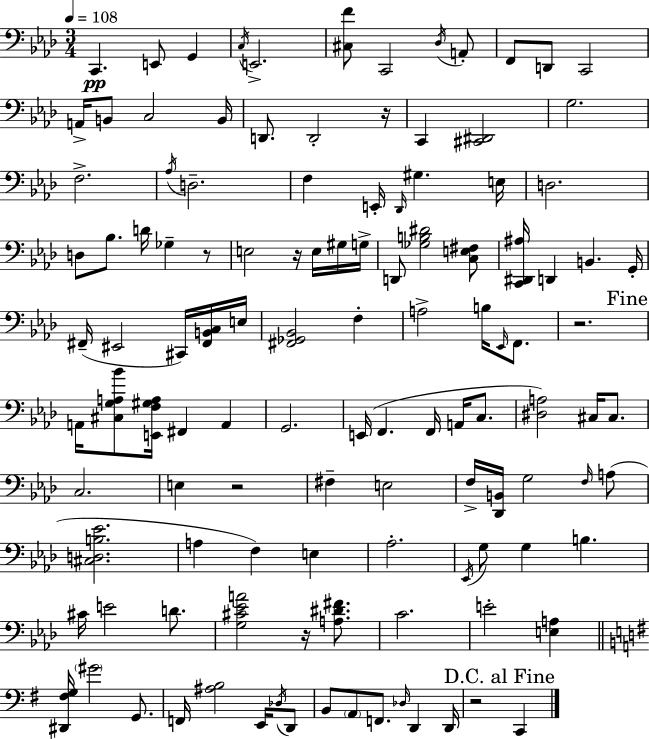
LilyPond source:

{
  \clef bass
  \numericTimeSignature
  \time 3/4
  \key aes \major
  \tempo 4 = 108
  c,4.\pp e,8 g,4 | \acciaccatura { c16 } e,2.-> | <cis f'>8 c,2 \acciaccatura { des16 } a,8-. | f,8 d,8 c,2 | \break a,16-> b,8 c2 b,16 | d,8. d,2-. r16 | c,4 <cis, dis,>2 | g2. | \break f2.-> | \acciaccatura { aes16 } d2.-- | f4 e,16-. \grace { des,16 } gis4. e16 | d2. | \break d8 bes8. d'16 ges4-- r8 | e2 r16 e16 gis16 g16-> | d,8 <ges b dis'>2 <c e fis>8 | <c, dis, ais>16 d,4 b,4. g,16-. | \break fis,16--( eis,2 cis,16) <fis, b, c>16 e16 | <fis, ges, bes,>2 f4-. | a2-> b16 \grace { ees,16 } f,8. | r2. | \break \once \override Score.RehearsalMark.break-visibility = #begin-of-line-invisible \once \override Score.RehearsalMark.self-alignment-X = #RIGHT \mark "Fine" a,16 <cis g a bes'>8 <e, f gis a>16 fis,4 a,4 | g,2. | e,16( f,4. f,16 a,16 c8. | <dis a>2) cis16 cis8. | \break c2. | e4 r2 | fis4-- e2 | f16-> <des, b,>16 g2 \grace { f16 }( a8 | \break <cis d b ees'>2. | a4 f4) e4 | aes2.-. | \acciaccatura { ees,16 } g8 g4 b4. | \break cis'16 e'2 d'8. | <g cis' ees' a'>2 r16 <a dis' fis'>8. | c'2. | e'2-. <e a>4 | \break \bar "||" \break \key g \major <dis, fis g>16 \parenthesize gis'2 g,8. | f,16 <ais b>2 e,16 \acciaccatura { des16 } d,8 | b,8 \parenthesize a,8 f,8. \grace { des16 } d,4 d,16 | r2 c,4 | \break \once \override Score.RehearsalMark.break-visibility = #begin-of-line-invisible \once \override Score.RehearsalMark.self-alignment-X = #RIGHT \mark "D.C. al Fine" \bar "|."
}